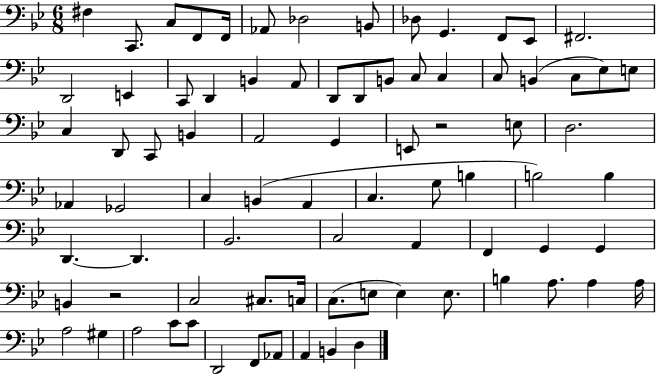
F#3/q C2/e. C3/e F2/e F2/s Ab2/e Db3/h B2/e Db3/e G2/q. F2/e Eb2/e F#2/h. D2/h E2/q C2/e D2/q B2/q A2/e D2/e D2/e B2/e C3/e C3/q C3/e B2/q C3/e Eb3/e E3/e C3/q D2/e C2/e B2/q A2/h G2/q E2/e R/h E3/e D3/h. Ab2/q Gb2/h C3/q B2/q A2/q C3/q. G3/e B3/q B3/h B3/q D2/q. D2/q. Bb2/h. C3/h A2/q F2/q G2/q G2/q B2/q R/h C3/h C#3/e. C3/s C3/e. E3/e E3/q E3/e. B3/q A3/e. A3/q A3/s A3/h G#3/q A3/h C4/e C4/e D2/h F2/e Ab2/e A2/q B2/q D3/q